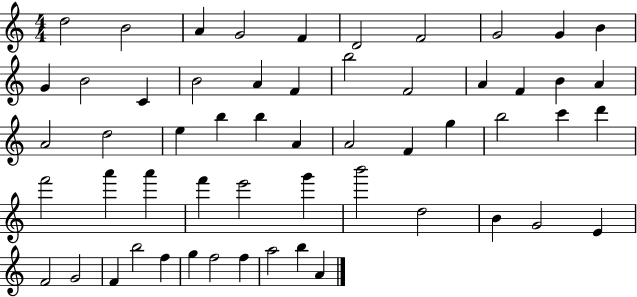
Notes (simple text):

D5/h B4/h A4/q G4/h F4/q D4/h F4/h G4/h G4/q B4/q G4/q B4/h C4/q B4/h A4/q F4/q B5/h F4/h A4/q F4/q B4/q A4/q A4/h D5/h E5/q B5/q B5/q A4/q A4/h F4/q G5/q B5/h C6/q D6/q F6/h A6/q A6/q F6/q E6/h G6/q B6/h D5/h B4/q G4/h E4/q F4/h G4/h F4/q B5/h F5/q G5/q F5/h F5/q A5/h B5/q A4/q